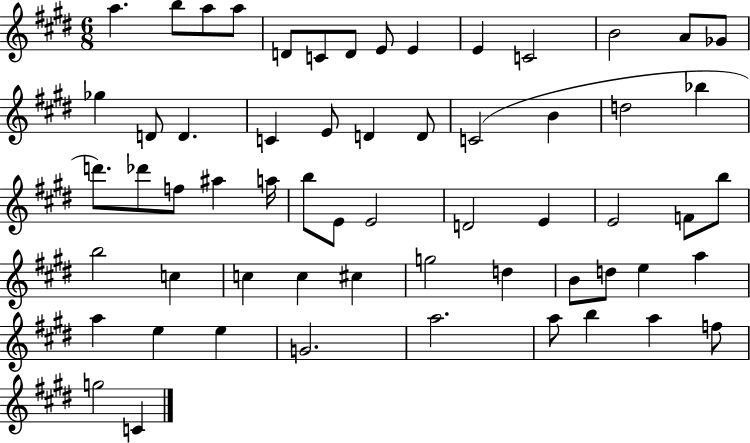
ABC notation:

X:1
T:
M:6/8
L:1/8
K:E
a3 b a a | =D =C =D E E2 | E2 =C4 | B4 A _G |
_g2 =D =D3 | =C2 E =D2 =D | (=C4 B2 | =d4 _b2 |
=d'3/2) _d' =f ^a2 =a/2 | b E E4 | =D4 E2 | E4 =F b |
b4 =c2 | =c2 =c2 ^c2 | =g4 =d2 | B =d e2 a2 |
a2 e2 e2 | =G6 | a6 | a b2 a2 =f |
=g4 =C2 |]